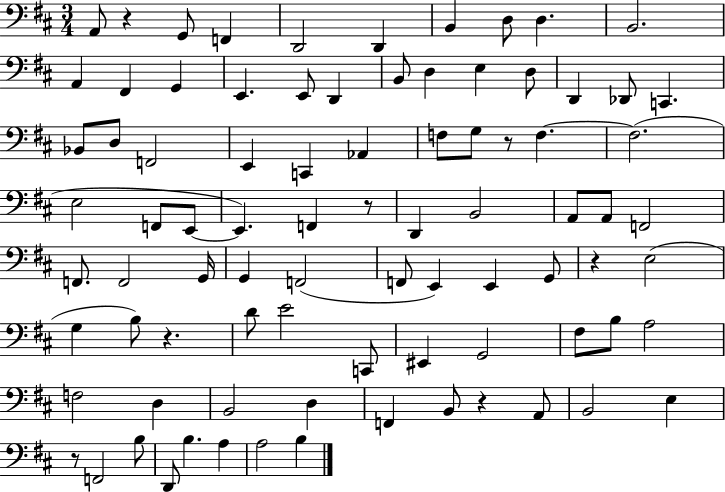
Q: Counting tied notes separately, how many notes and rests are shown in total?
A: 85